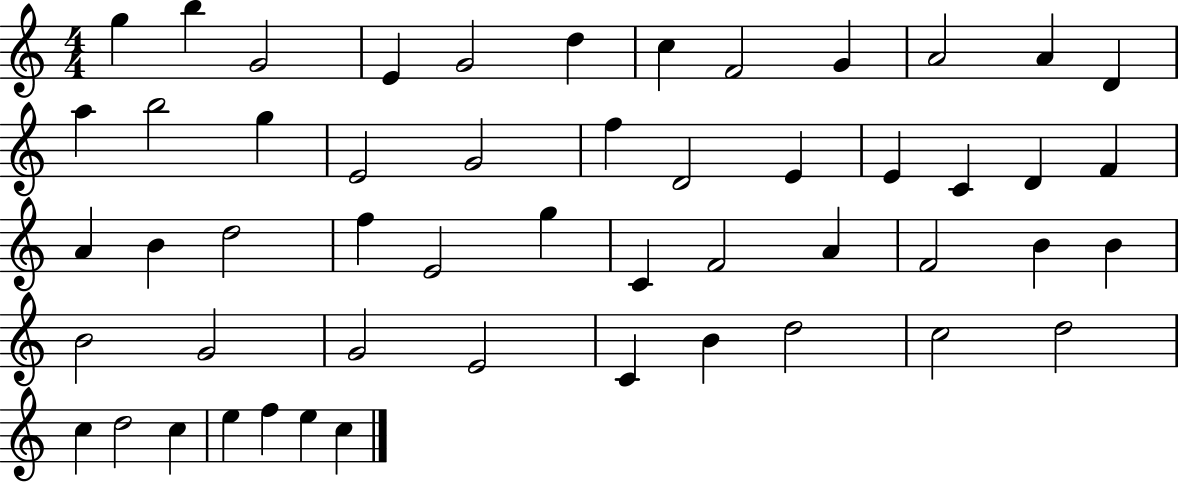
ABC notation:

X:1
T:
M:4/4
L:1/8
K:C
g2 b2 G4 | E2 G4 d2 | c2 F4 G2 | A4 A2 D2 |
a2 b4 g2 | E4 G4 | f2 D4 E2 | E2 C2 D2 F2 |
A2 B2 d4 | f2 E4 g2 | C2 F4 A2 | F4 B2 B2 |
B4 G4 | G4 E4 | C2 B2 d4 | c4 d4 |
c2 d4 c2 | e2 f2 e2 c2 |]